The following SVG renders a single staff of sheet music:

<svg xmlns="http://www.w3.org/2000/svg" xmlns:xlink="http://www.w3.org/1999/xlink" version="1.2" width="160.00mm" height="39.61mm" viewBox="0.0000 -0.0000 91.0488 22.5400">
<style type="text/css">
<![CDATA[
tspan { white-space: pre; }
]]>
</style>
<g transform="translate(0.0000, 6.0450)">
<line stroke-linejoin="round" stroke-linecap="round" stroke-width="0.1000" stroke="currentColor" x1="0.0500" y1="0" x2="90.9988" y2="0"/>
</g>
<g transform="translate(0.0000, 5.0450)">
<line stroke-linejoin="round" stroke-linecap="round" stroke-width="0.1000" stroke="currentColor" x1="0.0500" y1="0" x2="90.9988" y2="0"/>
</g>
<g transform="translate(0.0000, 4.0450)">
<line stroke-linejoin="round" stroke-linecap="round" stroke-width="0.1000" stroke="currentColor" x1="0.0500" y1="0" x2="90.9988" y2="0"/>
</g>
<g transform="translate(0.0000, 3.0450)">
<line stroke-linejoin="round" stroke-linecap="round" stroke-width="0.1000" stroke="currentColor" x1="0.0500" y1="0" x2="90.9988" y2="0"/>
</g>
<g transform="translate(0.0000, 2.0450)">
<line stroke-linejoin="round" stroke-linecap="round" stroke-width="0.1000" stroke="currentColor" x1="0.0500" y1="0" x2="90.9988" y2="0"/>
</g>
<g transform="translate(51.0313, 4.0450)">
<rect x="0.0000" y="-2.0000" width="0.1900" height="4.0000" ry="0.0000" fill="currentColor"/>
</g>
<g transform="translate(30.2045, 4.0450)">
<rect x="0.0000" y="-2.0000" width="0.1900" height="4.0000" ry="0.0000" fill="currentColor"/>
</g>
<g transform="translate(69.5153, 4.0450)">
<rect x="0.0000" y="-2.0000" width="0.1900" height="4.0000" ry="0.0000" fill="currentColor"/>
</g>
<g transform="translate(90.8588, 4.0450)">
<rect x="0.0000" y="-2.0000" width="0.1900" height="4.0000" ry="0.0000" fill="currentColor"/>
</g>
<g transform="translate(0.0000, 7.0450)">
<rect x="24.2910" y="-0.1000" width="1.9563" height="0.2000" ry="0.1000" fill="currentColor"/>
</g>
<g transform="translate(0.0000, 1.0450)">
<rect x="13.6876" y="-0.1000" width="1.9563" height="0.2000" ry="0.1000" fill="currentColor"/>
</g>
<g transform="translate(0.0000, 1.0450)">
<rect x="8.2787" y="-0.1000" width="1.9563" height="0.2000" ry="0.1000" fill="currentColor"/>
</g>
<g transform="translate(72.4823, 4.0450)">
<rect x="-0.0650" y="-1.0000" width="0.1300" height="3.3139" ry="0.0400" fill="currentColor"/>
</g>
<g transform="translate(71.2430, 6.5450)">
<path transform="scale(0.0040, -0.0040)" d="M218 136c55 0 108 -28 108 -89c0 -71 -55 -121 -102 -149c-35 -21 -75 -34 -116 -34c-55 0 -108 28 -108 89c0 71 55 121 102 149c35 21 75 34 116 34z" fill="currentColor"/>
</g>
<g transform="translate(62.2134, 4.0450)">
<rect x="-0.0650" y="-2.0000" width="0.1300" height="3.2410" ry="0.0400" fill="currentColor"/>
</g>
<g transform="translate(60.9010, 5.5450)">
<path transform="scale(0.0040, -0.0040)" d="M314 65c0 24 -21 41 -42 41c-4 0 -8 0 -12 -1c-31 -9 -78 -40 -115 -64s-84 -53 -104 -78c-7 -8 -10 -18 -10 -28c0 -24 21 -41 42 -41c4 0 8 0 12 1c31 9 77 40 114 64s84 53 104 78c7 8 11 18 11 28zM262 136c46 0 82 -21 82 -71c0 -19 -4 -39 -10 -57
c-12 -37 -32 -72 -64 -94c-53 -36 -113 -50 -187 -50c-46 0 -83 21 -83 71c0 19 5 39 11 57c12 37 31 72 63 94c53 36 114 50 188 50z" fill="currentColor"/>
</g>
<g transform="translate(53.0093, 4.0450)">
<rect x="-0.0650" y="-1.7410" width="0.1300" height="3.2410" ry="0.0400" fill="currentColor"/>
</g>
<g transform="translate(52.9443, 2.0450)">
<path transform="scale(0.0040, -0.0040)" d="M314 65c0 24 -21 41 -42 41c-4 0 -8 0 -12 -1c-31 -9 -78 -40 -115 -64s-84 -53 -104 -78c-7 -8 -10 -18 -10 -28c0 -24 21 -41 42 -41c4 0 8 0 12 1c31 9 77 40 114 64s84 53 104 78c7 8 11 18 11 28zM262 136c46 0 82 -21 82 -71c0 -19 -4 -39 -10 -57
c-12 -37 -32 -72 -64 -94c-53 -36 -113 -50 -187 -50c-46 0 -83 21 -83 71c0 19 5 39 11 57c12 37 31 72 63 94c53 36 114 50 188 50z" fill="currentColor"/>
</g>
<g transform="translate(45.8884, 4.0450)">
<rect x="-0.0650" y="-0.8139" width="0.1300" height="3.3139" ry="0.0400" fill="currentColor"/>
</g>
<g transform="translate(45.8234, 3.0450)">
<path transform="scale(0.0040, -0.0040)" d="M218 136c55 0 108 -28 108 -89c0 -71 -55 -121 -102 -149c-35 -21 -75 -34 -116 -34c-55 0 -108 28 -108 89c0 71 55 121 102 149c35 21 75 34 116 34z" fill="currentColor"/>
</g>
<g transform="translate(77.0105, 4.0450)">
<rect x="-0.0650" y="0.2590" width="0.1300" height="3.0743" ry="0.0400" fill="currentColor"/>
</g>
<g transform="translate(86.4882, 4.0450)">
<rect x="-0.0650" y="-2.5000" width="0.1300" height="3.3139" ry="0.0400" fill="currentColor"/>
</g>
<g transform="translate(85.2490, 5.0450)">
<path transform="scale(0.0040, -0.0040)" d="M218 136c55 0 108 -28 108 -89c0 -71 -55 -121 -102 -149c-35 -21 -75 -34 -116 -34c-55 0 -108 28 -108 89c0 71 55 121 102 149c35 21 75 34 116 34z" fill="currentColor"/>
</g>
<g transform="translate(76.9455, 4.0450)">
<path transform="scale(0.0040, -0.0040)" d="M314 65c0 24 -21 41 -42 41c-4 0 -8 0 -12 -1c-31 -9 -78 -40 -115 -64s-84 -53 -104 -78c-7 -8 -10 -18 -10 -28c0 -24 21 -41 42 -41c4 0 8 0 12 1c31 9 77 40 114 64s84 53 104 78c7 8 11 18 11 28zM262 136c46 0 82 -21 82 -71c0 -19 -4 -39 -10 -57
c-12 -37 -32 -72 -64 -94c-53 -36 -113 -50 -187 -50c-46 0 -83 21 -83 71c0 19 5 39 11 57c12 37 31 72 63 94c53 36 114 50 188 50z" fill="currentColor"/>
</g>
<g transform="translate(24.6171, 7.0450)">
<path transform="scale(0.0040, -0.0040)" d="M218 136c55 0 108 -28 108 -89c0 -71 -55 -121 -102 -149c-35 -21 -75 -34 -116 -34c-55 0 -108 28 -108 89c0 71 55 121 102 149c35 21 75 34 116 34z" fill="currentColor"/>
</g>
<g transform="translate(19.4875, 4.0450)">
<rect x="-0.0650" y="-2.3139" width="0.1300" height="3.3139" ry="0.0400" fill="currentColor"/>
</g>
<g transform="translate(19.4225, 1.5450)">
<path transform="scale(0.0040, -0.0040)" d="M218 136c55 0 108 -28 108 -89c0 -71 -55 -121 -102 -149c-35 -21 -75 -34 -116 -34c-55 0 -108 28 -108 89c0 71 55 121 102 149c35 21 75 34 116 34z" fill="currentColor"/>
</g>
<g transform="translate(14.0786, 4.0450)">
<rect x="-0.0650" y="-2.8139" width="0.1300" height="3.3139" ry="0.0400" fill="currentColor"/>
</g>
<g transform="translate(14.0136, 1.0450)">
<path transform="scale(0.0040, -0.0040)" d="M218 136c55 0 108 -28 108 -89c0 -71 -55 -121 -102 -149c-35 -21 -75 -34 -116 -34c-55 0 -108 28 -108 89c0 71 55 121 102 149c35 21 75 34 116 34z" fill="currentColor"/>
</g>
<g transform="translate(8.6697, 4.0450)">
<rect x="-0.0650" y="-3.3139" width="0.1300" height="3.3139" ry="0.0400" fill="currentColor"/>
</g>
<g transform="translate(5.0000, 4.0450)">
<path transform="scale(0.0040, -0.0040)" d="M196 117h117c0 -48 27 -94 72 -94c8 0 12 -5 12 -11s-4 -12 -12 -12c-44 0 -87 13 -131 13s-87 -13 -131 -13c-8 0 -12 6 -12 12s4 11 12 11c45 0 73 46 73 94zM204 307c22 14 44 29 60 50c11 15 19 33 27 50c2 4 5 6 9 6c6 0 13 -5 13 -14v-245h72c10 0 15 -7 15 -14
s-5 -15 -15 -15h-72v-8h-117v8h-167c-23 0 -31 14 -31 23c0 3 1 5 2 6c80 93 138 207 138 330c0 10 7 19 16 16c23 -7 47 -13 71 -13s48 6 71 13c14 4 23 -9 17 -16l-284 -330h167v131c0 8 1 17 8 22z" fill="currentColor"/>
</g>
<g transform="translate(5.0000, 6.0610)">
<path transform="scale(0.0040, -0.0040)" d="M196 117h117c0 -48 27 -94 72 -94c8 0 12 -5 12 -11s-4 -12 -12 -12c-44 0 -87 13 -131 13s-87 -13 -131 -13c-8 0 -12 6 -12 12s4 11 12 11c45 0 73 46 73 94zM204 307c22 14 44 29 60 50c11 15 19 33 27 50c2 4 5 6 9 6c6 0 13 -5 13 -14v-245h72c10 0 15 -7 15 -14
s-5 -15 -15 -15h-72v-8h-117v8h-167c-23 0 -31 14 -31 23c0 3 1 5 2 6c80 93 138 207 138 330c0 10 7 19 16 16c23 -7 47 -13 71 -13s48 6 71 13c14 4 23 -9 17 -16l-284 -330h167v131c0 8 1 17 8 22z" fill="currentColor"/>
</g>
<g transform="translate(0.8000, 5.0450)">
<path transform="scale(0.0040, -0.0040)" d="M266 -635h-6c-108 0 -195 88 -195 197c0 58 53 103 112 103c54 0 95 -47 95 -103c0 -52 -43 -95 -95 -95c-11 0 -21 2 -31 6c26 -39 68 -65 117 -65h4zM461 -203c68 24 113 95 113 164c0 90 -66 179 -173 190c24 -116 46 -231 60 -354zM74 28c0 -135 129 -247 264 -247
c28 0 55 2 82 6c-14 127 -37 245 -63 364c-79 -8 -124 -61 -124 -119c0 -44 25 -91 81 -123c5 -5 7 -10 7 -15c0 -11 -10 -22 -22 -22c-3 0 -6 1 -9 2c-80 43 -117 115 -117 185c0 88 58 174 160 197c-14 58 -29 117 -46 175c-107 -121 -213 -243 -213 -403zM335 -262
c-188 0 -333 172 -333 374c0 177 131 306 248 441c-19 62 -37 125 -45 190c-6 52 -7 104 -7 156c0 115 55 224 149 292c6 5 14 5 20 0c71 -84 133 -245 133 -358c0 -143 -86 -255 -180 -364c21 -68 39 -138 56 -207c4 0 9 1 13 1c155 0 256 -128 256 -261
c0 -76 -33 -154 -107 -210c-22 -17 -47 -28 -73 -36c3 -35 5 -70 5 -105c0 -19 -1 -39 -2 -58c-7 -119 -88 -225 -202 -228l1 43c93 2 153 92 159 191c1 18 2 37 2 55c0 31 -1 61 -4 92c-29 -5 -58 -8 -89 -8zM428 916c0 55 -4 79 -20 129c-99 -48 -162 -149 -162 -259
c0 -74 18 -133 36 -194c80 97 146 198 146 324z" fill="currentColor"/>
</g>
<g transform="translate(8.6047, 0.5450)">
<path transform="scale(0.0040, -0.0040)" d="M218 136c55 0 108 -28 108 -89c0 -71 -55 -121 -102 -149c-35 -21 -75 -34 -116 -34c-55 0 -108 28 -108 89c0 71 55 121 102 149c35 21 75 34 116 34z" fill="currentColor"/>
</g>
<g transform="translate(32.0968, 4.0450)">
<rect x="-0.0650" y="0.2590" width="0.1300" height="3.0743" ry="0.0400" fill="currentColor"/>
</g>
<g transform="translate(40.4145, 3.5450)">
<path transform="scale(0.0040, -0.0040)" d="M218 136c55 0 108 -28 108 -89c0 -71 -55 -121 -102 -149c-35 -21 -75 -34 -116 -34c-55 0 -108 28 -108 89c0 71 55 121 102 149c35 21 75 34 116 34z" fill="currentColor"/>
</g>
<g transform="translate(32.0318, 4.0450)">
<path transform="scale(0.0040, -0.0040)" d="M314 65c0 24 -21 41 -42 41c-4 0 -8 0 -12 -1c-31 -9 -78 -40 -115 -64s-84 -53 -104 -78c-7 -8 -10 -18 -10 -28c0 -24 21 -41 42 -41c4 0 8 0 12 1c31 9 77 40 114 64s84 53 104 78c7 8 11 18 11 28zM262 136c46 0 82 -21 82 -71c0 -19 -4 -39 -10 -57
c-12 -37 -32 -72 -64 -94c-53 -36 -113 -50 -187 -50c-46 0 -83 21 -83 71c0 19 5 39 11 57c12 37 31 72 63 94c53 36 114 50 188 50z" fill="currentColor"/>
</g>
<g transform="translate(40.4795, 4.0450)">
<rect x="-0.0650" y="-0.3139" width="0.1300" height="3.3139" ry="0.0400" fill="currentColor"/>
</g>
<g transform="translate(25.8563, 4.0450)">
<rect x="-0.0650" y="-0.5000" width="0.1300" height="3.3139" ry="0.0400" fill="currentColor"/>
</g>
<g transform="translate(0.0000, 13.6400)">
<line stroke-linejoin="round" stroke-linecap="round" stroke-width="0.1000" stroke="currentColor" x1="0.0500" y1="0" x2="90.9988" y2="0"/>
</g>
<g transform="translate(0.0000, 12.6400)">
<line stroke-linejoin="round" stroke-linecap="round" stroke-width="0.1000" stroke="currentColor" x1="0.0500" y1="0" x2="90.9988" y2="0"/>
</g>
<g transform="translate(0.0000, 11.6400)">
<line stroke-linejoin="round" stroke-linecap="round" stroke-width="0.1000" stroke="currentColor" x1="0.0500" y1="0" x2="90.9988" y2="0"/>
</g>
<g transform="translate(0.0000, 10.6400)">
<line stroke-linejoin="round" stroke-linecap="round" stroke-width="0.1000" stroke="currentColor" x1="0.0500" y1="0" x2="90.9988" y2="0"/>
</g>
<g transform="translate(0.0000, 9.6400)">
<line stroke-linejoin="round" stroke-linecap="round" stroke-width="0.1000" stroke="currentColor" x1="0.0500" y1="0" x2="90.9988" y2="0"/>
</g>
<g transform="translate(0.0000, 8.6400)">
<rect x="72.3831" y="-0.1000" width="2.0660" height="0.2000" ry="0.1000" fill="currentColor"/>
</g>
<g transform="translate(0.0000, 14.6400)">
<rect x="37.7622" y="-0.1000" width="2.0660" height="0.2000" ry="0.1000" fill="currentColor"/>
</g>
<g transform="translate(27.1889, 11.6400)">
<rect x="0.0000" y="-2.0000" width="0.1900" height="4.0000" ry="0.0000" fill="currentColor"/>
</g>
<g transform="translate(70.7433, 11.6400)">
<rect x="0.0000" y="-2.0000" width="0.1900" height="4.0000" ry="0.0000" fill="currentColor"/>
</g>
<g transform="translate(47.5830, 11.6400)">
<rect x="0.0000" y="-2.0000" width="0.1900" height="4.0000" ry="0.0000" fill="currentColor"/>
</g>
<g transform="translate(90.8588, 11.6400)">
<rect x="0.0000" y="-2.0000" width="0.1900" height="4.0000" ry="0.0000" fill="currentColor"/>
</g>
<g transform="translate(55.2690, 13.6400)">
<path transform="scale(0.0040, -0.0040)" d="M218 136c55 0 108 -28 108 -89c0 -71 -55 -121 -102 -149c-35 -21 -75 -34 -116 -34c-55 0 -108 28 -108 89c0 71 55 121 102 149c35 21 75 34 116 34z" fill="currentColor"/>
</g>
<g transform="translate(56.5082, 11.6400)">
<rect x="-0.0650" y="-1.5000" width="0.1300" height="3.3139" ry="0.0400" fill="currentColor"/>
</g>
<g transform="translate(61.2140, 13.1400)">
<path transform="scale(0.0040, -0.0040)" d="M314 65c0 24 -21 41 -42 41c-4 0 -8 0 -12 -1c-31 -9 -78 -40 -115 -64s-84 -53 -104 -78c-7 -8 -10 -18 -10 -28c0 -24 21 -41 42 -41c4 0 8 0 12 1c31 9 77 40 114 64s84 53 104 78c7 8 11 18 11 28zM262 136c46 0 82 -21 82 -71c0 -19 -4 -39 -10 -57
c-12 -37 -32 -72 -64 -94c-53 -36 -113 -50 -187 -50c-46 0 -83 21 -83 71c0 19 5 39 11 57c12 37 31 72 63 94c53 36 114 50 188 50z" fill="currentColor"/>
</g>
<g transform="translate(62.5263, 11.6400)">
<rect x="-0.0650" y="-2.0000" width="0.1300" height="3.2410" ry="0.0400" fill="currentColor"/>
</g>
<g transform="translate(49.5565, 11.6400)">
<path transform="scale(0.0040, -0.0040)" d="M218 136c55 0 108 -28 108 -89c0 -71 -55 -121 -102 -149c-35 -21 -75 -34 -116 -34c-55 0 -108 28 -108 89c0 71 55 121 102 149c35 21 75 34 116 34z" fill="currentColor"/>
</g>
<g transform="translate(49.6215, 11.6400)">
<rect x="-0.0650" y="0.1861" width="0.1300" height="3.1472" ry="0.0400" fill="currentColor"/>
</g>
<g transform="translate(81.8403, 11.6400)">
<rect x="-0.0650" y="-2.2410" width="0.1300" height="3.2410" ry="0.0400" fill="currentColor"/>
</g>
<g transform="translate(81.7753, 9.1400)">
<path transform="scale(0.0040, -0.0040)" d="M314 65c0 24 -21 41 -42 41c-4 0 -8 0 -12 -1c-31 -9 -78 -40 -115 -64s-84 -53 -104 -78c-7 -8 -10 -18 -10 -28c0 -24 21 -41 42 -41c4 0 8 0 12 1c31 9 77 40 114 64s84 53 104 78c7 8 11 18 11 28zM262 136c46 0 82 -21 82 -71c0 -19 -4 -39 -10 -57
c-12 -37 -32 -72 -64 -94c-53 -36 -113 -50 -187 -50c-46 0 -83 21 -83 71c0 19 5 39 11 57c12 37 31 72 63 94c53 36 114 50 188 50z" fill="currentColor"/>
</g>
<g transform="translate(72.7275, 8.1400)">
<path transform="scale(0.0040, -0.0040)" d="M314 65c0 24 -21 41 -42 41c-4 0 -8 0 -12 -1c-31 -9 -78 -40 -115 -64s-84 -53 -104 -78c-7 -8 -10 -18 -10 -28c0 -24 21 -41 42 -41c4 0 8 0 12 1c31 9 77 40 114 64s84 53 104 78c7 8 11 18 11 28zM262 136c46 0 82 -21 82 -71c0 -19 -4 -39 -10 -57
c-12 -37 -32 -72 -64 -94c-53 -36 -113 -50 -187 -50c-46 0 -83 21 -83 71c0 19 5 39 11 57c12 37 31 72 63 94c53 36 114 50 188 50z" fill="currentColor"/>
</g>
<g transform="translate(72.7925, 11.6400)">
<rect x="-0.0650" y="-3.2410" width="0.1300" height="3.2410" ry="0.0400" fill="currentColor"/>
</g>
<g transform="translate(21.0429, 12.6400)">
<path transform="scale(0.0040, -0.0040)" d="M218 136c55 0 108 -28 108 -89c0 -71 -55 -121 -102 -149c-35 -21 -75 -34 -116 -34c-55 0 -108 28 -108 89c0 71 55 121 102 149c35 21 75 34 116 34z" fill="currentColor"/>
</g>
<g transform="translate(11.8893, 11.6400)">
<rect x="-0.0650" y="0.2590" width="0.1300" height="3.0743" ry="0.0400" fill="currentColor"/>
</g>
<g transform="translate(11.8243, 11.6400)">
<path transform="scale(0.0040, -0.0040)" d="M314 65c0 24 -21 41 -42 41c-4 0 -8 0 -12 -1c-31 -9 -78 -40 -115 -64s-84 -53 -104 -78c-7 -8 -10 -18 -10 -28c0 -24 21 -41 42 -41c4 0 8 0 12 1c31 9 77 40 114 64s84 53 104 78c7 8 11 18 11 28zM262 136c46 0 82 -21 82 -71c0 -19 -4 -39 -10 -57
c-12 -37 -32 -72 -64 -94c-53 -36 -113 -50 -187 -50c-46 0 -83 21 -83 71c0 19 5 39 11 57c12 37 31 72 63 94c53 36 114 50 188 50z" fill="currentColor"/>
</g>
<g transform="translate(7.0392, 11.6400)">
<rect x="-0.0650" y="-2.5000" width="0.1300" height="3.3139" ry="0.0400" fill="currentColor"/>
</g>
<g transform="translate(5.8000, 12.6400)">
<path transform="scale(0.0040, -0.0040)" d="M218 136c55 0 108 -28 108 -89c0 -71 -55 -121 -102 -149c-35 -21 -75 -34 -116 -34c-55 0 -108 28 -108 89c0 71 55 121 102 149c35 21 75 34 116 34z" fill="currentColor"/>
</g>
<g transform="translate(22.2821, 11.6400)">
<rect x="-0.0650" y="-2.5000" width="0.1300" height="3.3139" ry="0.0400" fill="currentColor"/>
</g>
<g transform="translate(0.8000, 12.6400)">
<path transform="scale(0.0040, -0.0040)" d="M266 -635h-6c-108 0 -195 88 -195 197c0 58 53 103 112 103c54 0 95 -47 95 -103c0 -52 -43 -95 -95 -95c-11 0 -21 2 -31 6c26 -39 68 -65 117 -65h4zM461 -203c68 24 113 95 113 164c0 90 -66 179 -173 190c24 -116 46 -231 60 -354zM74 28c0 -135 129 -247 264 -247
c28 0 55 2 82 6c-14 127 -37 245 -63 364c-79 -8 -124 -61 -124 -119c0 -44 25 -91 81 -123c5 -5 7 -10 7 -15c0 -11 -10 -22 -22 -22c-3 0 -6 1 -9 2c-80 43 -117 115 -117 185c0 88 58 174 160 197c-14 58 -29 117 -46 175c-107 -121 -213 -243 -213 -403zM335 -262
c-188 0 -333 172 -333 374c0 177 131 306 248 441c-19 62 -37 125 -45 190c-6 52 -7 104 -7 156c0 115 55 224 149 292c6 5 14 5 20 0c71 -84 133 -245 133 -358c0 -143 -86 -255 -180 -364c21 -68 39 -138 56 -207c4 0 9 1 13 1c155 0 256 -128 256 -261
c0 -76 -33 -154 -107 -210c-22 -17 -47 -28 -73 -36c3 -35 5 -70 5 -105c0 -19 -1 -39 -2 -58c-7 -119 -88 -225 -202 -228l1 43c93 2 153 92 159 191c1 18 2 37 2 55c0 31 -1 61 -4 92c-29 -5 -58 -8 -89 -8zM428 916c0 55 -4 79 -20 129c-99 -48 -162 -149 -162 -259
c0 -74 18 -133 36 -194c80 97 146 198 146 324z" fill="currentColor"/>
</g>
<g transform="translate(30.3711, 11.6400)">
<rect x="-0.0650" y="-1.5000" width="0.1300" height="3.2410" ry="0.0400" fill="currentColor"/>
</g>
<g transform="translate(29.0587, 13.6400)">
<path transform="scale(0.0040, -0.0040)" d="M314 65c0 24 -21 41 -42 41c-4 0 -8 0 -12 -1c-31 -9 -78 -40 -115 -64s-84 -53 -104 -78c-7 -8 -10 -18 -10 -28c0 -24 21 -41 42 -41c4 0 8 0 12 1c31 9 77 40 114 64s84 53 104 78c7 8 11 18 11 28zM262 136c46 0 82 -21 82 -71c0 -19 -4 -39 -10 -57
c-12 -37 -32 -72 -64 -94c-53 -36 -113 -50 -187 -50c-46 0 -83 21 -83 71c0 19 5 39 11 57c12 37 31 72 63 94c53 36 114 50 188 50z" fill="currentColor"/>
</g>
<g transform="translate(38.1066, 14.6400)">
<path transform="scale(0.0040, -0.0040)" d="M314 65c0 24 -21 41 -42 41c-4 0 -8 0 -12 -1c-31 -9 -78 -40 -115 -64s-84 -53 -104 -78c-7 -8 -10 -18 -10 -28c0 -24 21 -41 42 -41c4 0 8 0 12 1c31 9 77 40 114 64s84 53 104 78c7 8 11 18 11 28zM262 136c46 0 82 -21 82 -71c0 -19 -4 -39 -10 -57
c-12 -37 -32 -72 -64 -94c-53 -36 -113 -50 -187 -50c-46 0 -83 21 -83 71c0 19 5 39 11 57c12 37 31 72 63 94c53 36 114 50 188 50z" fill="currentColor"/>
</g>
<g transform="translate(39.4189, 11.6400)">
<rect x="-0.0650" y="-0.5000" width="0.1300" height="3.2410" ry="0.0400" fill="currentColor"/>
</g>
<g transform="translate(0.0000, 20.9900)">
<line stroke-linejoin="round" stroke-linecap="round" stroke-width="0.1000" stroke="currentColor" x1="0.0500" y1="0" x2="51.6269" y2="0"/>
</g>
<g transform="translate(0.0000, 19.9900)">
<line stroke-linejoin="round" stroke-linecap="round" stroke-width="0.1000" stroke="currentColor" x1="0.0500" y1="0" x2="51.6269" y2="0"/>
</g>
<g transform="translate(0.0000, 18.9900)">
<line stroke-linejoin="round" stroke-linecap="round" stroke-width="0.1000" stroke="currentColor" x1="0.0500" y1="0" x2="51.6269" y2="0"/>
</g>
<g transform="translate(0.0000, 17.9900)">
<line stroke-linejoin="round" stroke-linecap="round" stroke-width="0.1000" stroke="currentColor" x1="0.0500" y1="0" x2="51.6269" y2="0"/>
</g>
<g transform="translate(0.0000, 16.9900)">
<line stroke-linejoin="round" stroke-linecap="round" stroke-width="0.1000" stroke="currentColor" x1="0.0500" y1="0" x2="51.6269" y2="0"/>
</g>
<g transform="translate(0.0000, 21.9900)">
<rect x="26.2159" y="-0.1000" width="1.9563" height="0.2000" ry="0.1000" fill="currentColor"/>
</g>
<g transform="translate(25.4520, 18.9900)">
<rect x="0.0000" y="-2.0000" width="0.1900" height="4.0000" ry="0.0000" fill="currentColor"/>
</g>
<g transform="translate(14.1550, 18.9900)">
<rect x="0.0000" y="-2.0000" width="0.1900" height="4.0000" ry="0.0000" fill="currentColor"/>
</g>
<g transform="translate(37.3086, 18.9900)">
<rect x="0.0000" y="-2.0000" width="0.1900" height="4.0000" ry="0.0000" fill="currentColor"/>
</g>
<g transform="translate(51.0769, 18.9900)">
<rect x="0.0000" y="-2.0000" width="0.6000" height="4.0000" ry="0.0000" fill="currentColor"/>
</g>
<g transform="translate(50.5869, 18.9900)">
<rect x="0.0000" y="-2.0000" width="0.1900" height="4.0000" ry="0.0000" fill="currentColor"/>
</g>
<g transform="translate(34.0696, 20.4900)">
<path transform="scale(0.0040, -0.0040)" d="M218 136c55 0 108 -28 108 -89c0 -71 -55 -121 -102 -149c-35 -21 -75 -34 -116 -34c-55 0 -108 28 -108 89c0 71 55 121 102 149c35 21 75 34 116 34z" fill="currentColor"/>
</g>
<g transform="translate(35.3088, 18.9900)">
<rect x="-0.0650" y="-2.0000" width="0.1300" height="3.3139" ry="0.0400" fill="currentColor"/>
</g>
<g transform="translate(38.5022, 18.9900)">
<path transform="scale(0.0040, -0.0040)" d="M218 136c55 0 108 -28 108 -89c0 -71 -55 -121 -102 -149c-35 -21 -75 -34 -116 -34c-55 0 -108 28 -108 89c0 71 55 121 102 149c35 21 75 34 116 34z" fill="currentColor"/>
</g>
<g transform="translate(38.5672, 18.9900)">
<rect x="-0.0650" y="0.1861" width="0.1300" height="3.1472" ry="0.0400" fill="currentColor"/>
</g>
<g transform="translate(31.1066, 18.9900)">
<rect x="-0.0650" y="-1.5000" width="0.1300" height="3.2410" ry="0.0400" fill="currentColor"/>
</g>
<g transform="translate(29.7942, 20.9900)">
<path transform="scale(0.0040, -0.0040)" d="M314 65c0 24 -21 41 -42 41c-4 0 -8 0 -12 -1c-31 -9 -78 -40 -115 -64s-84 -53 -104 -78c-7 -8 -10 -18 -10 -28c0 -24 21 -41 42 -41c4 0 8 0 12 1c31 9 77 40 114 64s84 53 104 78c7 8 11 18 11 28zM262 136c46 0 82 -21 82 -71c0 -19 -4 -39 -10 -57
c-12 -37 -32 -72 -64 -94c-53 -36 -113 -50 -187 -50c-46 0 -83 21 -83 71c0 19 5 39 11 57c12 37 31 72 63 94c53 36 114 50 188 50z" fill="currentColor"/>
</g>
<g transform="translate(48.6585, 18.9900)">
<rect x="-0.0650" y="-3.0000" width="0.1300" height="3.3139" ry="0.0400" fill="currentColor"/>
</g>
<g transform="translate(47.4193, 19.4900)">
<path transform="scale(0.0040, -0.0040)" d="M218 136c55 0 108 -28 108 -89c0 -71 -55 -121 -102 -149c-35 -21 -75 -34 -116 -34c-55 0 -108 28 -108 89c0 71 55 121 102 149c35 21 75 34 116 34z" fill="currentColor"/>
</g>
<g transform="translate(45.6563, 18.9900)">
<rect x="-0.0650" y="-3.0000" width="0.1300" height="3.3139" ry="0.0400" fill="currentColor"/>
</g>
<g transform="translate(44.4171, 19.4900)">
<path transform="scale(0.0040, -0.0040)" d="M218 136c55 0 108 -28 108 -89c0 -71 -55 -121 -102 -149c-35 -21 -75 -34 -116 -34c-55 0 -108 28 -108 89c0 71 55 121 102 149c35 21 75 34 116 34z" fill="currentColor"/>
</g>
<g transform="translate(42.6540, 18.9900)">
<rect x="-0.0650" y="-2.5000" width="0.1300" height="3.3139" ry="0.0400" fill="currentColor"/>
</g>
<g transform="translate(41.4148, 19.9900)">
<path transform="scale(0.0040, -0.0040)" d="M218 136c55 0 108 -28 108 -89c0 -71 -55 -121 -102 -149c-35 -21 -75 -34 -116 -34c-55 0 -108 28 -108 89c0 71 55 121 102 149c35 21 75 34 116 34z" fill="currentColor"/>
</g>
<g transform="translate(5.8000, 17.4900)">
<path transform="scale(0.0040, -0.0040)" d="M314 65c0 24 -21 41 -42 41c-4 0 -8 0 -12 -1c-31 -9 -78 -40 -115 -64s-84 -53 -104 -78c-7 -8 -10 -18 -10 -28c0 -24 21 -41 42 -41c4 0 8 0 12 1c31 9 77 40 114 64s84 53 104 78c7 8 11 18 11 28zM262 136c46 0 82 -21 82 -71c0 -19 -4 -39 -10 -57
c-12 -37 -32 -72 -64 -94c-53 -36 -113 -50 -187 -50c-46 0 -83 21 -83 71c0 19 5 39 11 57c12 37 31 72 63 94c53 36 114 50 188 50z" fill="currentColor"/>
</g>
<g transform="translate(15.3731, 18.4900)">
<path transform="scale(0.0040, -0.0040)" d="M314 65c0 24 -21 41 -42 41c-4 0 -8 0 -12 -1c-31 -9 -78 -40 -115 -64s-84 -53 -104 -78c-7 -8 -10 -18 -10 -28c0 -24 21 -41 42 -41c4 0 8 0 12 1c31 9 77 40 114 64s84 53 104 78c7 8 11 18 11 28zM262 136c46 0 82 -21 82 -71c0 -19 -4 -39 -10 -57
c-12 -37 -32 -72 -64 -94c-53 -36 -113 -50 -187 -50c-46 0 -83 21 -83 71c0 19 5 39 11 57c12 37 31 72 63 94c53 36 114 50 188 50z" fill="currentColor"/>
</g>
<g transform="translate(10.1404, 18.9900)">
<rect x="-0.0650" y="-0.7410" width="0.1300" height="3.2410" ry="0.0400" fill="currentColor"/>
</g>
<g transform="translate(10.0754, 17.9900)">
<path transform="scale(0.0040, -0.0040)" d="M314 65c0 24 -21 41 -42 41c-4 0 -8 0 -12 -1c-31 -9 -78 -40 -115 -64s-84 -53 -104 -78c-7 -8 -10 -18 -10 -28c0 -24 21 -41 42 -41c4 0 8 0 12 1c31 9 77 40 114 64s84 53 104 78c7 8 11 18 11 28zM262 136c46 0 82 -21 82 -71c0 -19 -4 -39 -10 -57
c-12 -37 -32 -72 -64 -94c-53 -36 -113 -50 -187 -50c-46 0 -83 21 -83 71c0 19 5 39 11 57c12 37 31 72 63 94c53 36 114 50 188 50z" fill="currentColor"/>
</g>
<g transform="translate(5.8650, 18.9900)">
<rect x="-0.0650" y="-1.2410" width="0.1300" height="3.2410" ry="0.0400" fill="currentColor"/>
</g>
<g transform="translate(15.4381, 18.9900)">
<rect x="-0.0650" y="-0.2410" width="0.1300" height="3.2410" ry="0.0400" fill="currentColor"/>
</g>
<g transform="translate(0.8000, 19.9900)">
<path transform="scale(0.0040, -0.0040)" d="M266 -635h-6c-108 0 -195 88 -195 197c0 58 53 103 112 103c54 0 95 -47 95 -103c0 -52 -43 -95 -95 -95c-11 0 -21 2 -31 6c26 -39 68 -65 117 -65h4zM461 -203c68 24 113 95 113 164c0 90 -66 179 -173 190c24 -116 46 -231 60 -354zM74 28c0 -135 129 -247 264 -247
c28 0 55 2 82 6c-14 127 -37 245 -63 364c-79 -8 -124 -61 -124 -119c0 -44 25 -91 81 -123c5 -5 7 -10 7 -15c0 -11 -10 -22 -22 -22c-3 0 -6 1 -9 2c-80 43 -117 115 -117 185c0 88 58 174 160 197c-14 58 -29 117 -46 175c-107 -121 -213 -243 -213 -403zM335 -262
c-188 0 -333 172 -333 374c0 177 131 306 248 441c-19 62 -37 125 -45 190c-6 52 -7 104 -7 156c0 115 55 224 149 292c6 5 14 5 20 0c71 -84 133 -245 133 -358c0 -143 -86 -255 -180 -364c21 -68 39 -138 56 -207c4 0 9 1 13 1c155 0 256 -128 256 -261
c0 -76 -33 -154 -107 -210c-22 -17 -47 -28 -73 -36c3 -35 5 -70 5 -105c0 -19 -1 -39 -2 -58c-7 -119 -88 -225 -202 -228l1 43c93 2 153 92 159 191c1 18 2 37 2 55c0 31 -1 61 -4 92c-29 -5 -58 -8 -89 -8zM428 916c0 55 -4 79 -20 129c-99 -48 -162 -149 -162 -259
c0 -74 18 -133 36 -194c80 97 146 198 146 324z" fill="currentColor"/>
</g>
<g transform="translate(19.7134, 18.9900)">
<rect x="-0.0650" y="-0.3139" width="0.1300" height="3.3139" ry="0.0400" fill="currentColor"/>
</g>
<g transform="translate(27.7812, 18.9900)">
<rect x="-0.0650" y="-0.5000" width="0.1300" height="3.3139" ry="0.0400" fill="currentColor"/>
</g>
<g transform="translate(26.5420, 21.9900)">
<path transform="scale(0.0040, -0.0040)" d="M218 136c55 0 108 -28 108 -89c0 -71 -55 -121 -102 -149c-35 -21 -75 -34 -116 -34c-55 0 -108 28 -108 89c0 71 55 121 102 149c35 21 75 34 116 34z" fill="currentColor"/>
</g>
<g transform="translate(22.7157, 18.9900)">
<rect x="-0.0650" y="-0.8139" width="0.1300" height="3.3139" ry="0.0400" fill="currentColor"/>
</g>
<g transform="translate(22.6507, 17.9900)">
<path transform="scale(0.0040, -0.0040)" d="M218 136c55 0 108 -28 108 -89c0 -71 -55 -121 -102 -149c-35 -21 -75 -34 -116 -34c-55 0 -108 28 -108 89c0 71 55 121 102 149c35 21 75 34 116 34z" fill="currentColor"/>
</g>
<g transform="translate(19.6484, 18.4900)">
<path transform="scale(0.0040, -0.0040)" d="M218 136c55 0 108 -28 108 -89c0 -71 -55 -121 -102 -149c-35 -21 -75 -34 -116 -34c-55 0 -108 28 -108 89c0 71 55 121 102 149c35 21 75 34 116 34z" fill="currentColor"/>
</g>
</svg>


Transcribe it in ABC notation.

X:1
T:
M:4/4
L:1/8
K:C
b2 a2 g2 C2 | B4 c2 d2 | f4 F4 | D2 B4 G2 |
G2 B4 G2 | E4 C4 | B2 E2 F4 | b4 g4 |
e4 d4 | c4 c2 d2 | C2 E4 F2 | B2 G2 A2 A2 |]